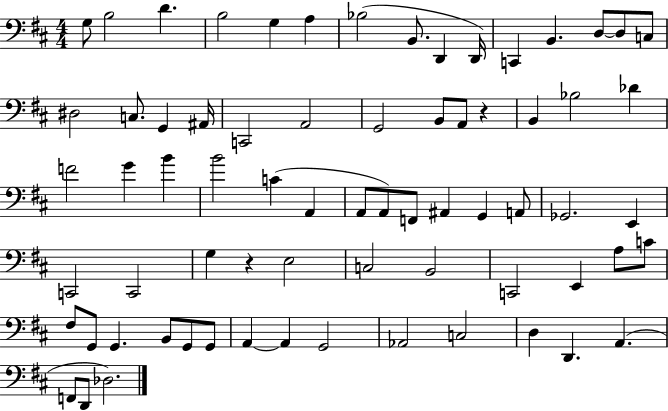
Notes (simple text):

G3/e B3/h D4/q. B3/h G3/q A3/q Bb3/h B2/e. D2/q D2/s C2/q B2/q. D3/e D3/e C3/e D#3/h C3/e. G2/q A#2/s C2/h A2/h G2/h B2/e A2/e R/q B2/q Bb3/h Db4/q F4/h G4/q B4/q B4/h C4/q A2/q A2/e A2/e F2/e A#2/q G2/q A2/e Gb2/h. E2/q C2/h C2/h G3/q R/q E3/h C3/h B2/h C2/h E2/q A3/e C4/e F#3/e G2/e G2/q. B2/e G2/e G2/e A2/q A2/q G2/h Ab2/h C3/h D3/q D2/q. A2/q. F2/e D2/e Db3/h.